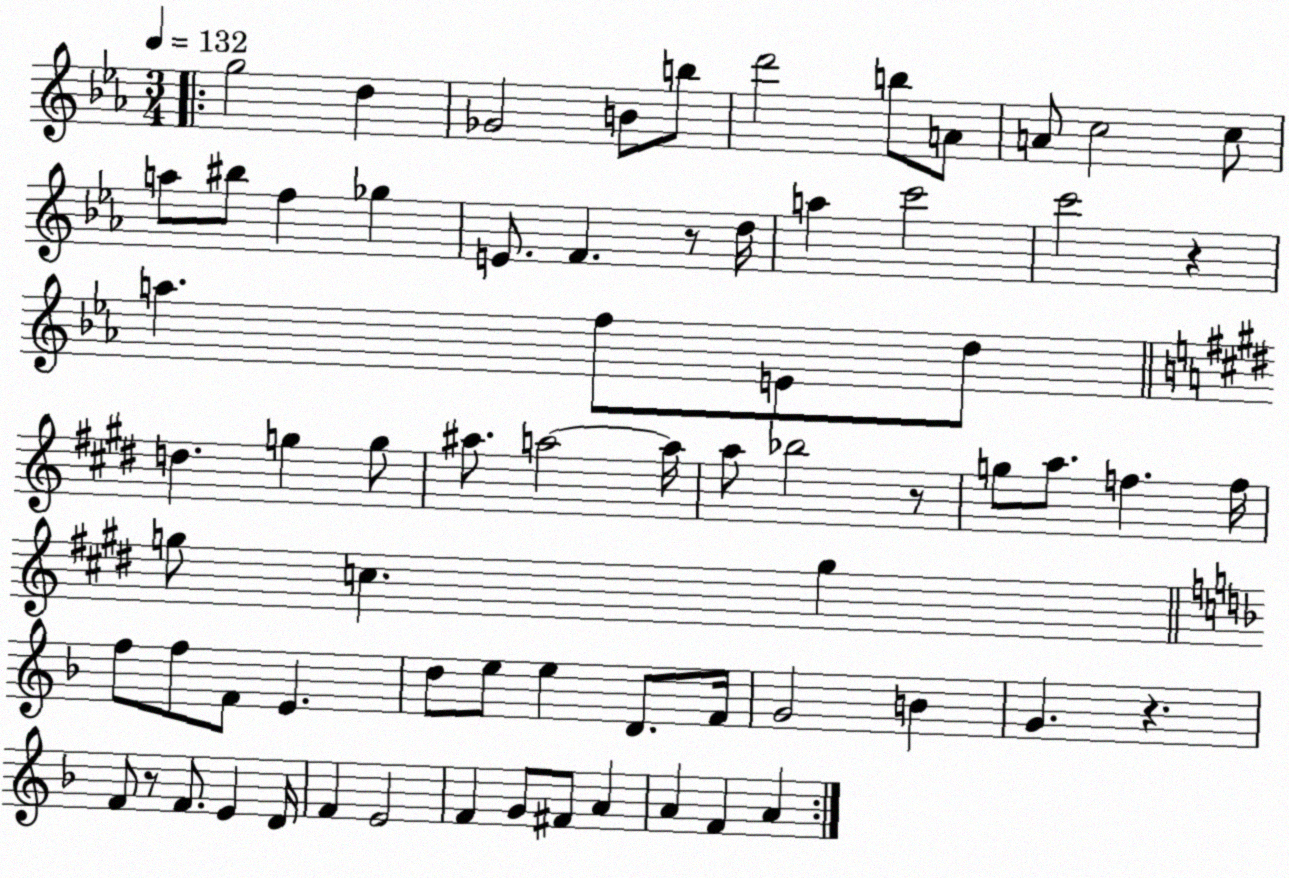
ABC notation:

X:1
T:
M:3/4
L:1/8
Q:1/4=132
K:Eb
|: g4 d2 | _G4 =B =b | d'4 =b =A | =A c4 c |
=a ^b f2 _g2 | =E3/2 F3 z d/2 | =a2 c'4 | c'4 z2 |
=a3 f =E d ||
K:E
=d3 =g2 =g | ^a3/2 =a4- =a/2 | a _b4 z | =g a3/2 =f3 =f/2 |
=g =c3 =g2 ||
K:F
f f F E3 | d e e2 D3/2 F/2 | G4 =B2 | G3 z3 |
F z F3/2 E2 D/2 | F2 E4 | F2 G ^F A2 | A2 F2 A2 :|